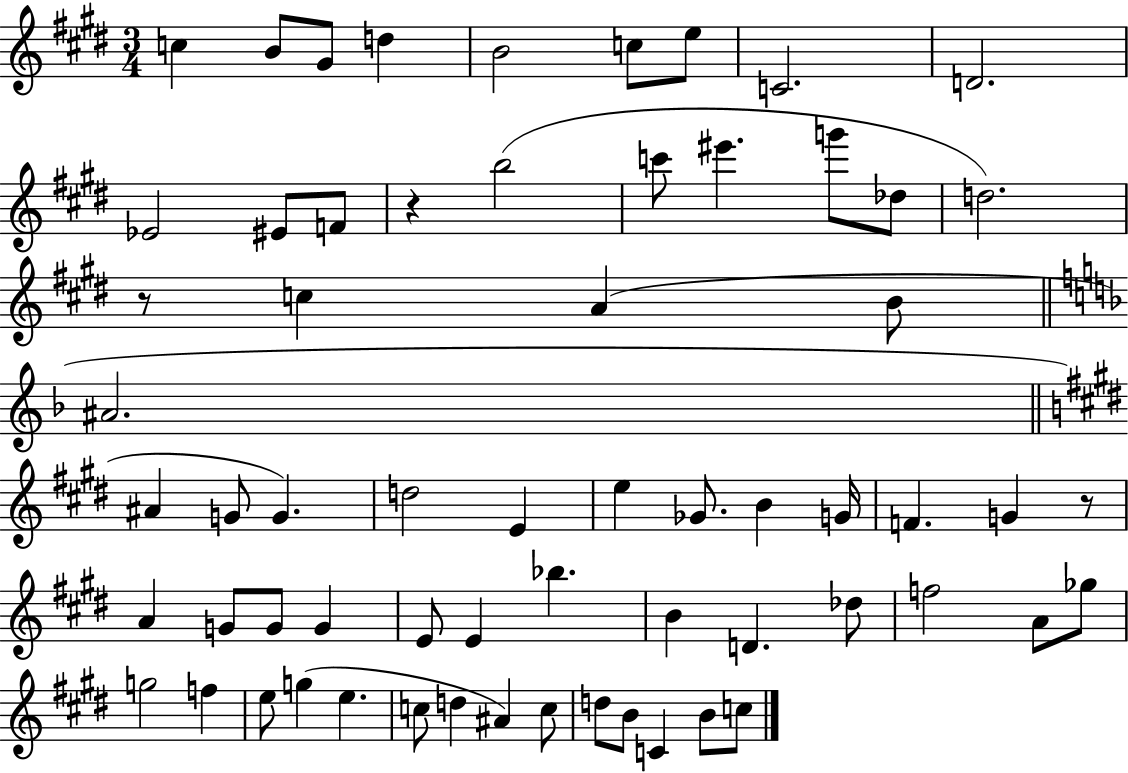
{
  \clef treble
  \numericTimeSignature
  \time 3/4
  \key e \major
  c''4 b'8 gis'8 d''4 | b'2 c''8 e''8 | c'2. | d'2. | \break ees'2 eis'8 f'8 | r4 b''2( | c'''8 eis'''4. g'''8 des''8 | d''2.) | \break r8 c''4 a'4( b'8 | \bar "||" \break \key f \major ais'2. | \bar "||" \break \key e \major ais'4 g'8 g'4.) | d''2 e'4 | e''4 ges'8. b'4 g'16 | f'4. g'4 r8 | \break a'4 g'8 g'8 g'4 | e'8 e'4 bes''4. | b'4 d'4. des''8 | f''2 a'8 ges''8 | \break g''2 f''4 | e''8 g''4( e''4. | c''8 d''4 ais'4) c''8 | d''8 b'8 c'4 b'8 c''8 | \break \bar "|."
}